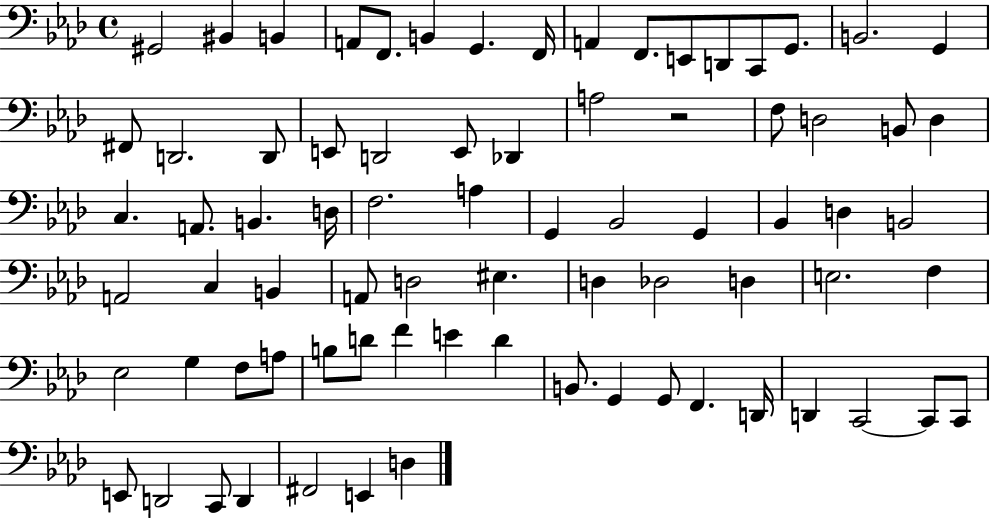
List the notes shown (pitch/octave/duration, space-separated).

G#2/h B#2/q B2/q A2/e F2/e. B2/q G2/q. F2/s A2/q F2/e. E2/e D2/e C2/e G2/e. B2/h. G2/q F#2/e D2/h. D2/e E2/e D2/h E2/e Db2/q A3/h R/h F3/e D3/h B2/e D3/q C3/q. A2/e. B2/q. D3/s F3/h. A3/q G2/q Bb2/h G2/q Bb2/q D3/q B2/h A2/h C3/q B2/q A2/e D3/h E#3/q. D3/q Db3/h D3/q E3/h. F3/q Eb3/h G3/q F3/e A3/e B3/e D4/e F4/q E4/q D4/q B2/e. G2/q G2/e F2/q. D2/s D2/q C2/h C2/e C2/e E2/e D2/h C2/e D2/q F#2/h E2/q D3/q